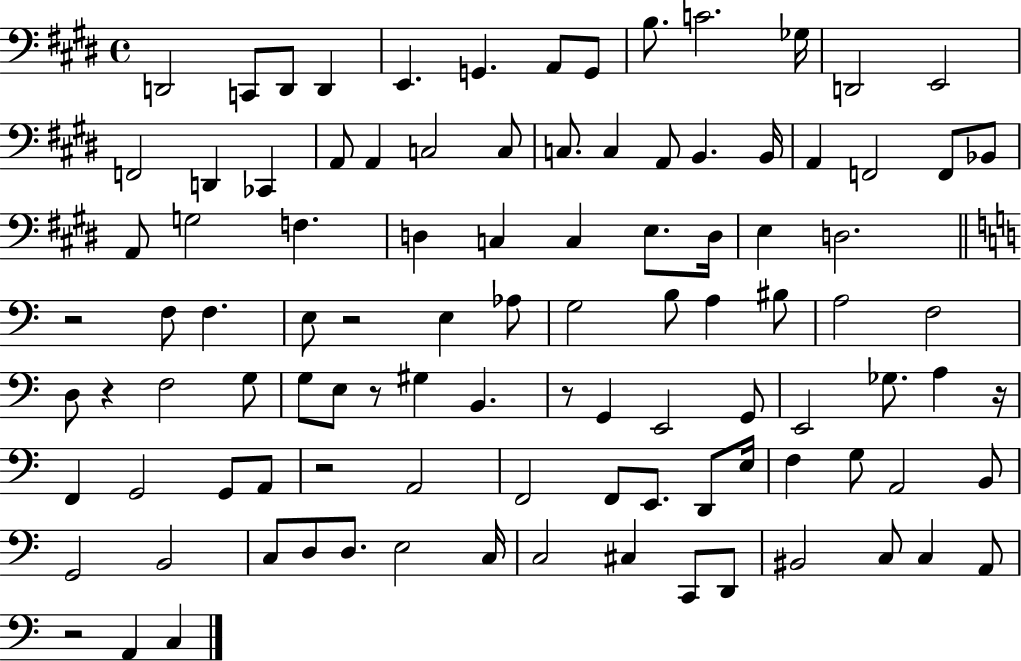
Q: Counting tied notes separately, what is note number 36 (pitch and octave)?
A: E3